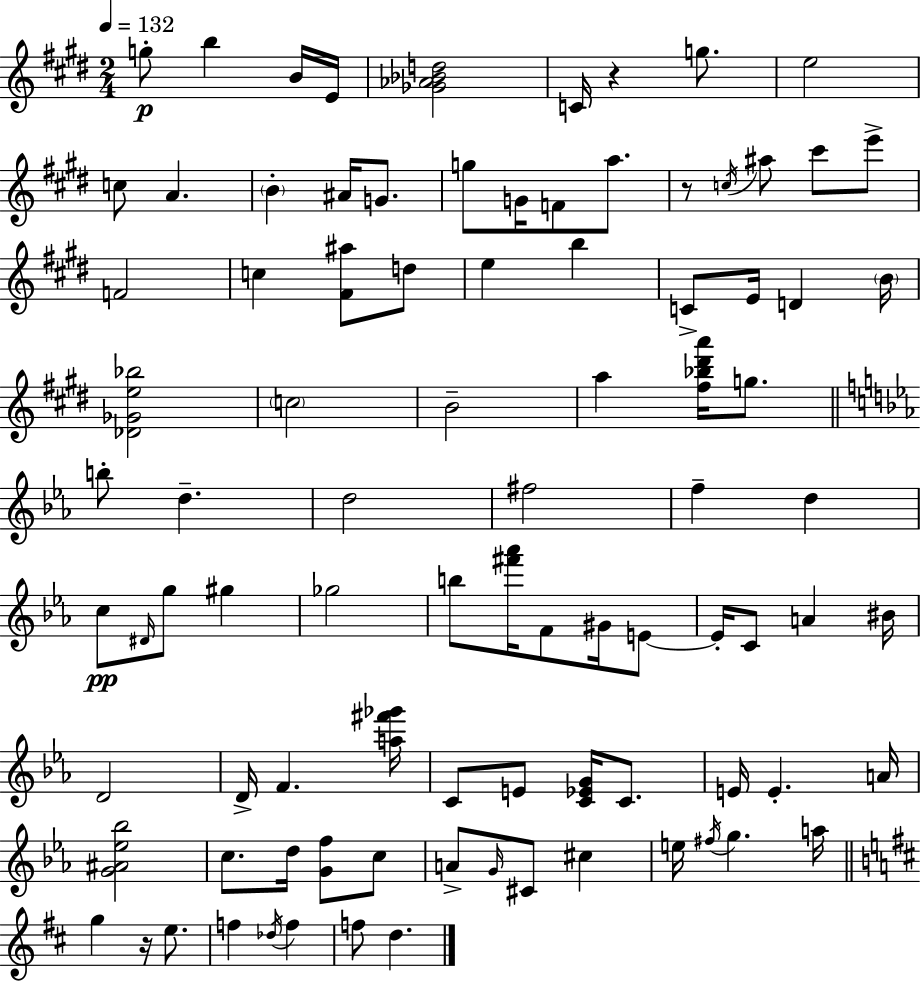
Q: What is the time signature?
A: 2/4